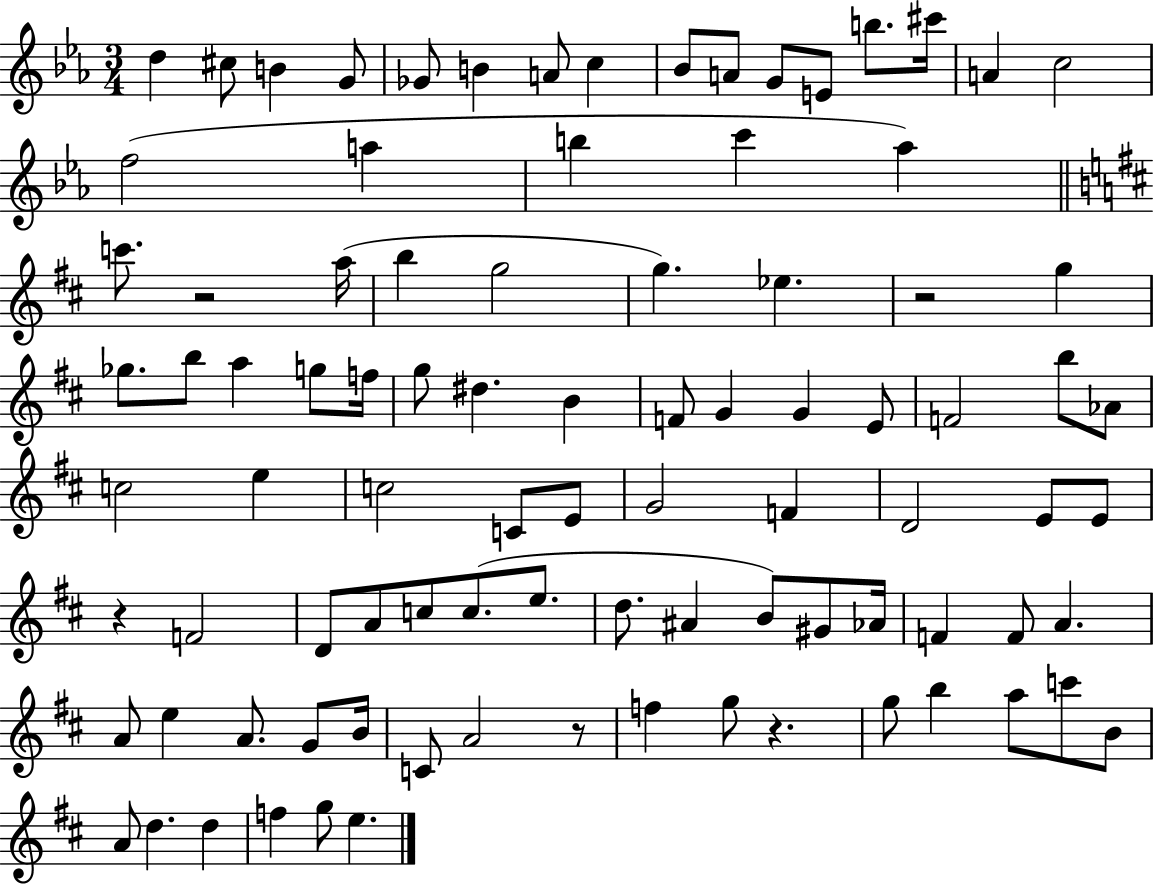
X:1
T:
M:3/4
L:1/8
K:Eb
d2 ^c =B2 G | _G =B2 =A c2 | B =A G =E =b3/2 ^c'/2 | =A2 c4 |
(f4 =a2 | =b2 c'2 a2) ||
K:Bm
=c'3/2 z4 (a/2 | b2 g4 | g3) _e3 | z4 g2 |
_g3/2 b a2 =g =f/2 | g ^d3 B2 | =F G2 G2 E | =F4 b _A |
=c4 e2 | =c4 =C E | G4 =F2 | D4 E E |
z2 =F4 | D A =c (=c3/2 e3/2 | d3/2 ^A2 B) ^G _A/2 | =F2 =F A3 |
A e2 A3/2 G B/2 | =C A4 z | =f2 g z3 | g b2 a =c' B |
A d3 d2 | =f2 g e3 |]